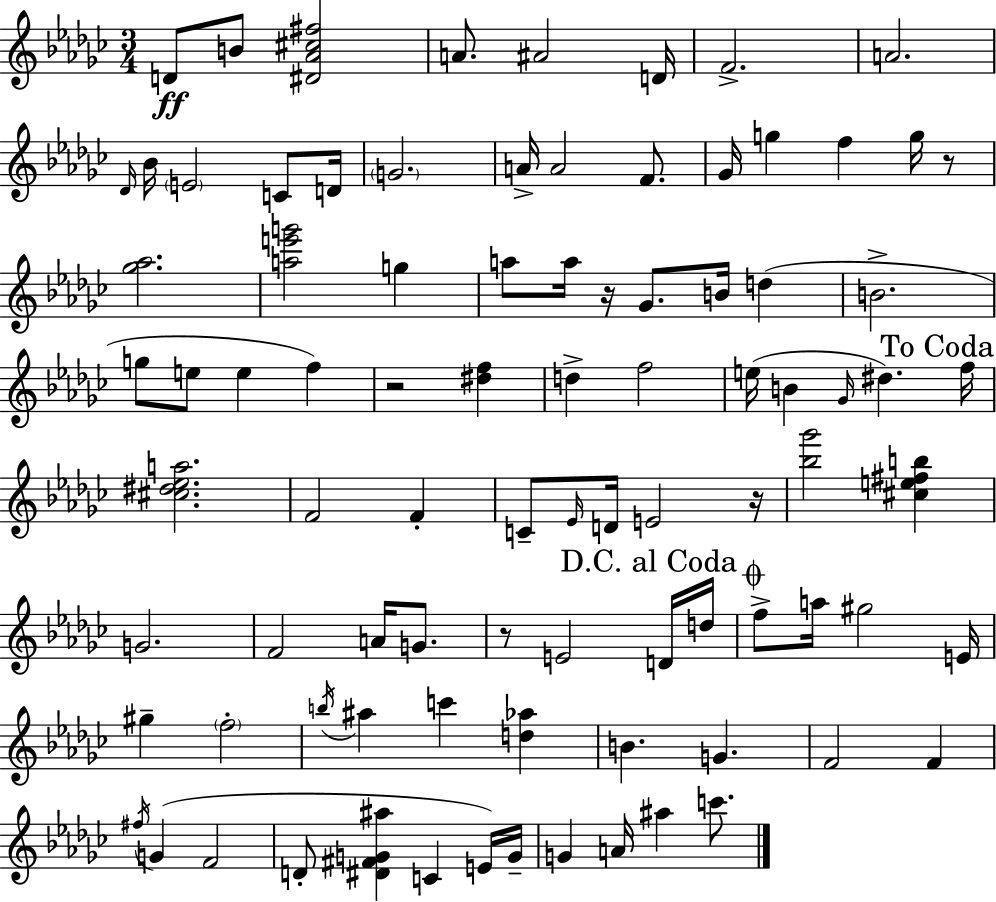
{
  \clef treble
  \numericTimeSignature
  \time 3/4
  \key ees \minor
  d'8\ff b'8 <dis' aes' cis'' fis''>2 | a'8. ais'2 d'16 | f'2.-> | a'2. | \break \grace { des'16 } bes'16 \parenthesize e'2 c'8 d'16 | \parenthesize g'2. | a'16-> a'2 f'8. | ges'16 g''4 f''4 g''16 r8 | \break <ges'' aes''>2. | <a'' e''' g'''>2 g''4 | a''8 a''16 r16 ges'8. b'16 d''4( | b'2.-> | \break g''8 e''8 e''4 f''4) | r2 <dis'' f''>4 | d''4-> f''2 | e''16( b'4 \grace { ges'16 }) dis''4. f''16 | \break \once \override Score.RehearsalMark.break-visibility = #begin-of-line-invisible \once \override Score.RehearsalMark.self-alignment-X = #RIGHT \mark "To Coda" <cis'' dis'' ees'' a''>2. | f'2 f'4-. | c'8-- \grace { ees'16 } d'16 e'2 r16 | <bes'' ges'''>2 <cis'' e'' fis'' b''>4 | \break g'2. | f'2 a'16 g'8. | r8 e'2 d'16 d''16 | \once \override Score.RehearsalMark.break-visibility = #begin-of-line-invisible \once \override Score.RehearsalMark.self-alignment-X = #RIGHT \mark "D.C. al Coda" <>^\markup { \musicglyph "scripts.coda" } f''8-> a''16 gis''2 e'16 | \break gis''4-- \parenthesize f''2-. | \acciaccatura { b''16 } ais''4 c'''4 <d'' aes''>4 | b'4. g'4. | f'2 f'4 | \break \acciaccatura { fis''16 } g'4( f'2 | d'8-. <dis' fis' g' ais''>4 c'4 e'16) g'16-- | g'4 a'16 ais''4 c'''8. | \bar "|."
}